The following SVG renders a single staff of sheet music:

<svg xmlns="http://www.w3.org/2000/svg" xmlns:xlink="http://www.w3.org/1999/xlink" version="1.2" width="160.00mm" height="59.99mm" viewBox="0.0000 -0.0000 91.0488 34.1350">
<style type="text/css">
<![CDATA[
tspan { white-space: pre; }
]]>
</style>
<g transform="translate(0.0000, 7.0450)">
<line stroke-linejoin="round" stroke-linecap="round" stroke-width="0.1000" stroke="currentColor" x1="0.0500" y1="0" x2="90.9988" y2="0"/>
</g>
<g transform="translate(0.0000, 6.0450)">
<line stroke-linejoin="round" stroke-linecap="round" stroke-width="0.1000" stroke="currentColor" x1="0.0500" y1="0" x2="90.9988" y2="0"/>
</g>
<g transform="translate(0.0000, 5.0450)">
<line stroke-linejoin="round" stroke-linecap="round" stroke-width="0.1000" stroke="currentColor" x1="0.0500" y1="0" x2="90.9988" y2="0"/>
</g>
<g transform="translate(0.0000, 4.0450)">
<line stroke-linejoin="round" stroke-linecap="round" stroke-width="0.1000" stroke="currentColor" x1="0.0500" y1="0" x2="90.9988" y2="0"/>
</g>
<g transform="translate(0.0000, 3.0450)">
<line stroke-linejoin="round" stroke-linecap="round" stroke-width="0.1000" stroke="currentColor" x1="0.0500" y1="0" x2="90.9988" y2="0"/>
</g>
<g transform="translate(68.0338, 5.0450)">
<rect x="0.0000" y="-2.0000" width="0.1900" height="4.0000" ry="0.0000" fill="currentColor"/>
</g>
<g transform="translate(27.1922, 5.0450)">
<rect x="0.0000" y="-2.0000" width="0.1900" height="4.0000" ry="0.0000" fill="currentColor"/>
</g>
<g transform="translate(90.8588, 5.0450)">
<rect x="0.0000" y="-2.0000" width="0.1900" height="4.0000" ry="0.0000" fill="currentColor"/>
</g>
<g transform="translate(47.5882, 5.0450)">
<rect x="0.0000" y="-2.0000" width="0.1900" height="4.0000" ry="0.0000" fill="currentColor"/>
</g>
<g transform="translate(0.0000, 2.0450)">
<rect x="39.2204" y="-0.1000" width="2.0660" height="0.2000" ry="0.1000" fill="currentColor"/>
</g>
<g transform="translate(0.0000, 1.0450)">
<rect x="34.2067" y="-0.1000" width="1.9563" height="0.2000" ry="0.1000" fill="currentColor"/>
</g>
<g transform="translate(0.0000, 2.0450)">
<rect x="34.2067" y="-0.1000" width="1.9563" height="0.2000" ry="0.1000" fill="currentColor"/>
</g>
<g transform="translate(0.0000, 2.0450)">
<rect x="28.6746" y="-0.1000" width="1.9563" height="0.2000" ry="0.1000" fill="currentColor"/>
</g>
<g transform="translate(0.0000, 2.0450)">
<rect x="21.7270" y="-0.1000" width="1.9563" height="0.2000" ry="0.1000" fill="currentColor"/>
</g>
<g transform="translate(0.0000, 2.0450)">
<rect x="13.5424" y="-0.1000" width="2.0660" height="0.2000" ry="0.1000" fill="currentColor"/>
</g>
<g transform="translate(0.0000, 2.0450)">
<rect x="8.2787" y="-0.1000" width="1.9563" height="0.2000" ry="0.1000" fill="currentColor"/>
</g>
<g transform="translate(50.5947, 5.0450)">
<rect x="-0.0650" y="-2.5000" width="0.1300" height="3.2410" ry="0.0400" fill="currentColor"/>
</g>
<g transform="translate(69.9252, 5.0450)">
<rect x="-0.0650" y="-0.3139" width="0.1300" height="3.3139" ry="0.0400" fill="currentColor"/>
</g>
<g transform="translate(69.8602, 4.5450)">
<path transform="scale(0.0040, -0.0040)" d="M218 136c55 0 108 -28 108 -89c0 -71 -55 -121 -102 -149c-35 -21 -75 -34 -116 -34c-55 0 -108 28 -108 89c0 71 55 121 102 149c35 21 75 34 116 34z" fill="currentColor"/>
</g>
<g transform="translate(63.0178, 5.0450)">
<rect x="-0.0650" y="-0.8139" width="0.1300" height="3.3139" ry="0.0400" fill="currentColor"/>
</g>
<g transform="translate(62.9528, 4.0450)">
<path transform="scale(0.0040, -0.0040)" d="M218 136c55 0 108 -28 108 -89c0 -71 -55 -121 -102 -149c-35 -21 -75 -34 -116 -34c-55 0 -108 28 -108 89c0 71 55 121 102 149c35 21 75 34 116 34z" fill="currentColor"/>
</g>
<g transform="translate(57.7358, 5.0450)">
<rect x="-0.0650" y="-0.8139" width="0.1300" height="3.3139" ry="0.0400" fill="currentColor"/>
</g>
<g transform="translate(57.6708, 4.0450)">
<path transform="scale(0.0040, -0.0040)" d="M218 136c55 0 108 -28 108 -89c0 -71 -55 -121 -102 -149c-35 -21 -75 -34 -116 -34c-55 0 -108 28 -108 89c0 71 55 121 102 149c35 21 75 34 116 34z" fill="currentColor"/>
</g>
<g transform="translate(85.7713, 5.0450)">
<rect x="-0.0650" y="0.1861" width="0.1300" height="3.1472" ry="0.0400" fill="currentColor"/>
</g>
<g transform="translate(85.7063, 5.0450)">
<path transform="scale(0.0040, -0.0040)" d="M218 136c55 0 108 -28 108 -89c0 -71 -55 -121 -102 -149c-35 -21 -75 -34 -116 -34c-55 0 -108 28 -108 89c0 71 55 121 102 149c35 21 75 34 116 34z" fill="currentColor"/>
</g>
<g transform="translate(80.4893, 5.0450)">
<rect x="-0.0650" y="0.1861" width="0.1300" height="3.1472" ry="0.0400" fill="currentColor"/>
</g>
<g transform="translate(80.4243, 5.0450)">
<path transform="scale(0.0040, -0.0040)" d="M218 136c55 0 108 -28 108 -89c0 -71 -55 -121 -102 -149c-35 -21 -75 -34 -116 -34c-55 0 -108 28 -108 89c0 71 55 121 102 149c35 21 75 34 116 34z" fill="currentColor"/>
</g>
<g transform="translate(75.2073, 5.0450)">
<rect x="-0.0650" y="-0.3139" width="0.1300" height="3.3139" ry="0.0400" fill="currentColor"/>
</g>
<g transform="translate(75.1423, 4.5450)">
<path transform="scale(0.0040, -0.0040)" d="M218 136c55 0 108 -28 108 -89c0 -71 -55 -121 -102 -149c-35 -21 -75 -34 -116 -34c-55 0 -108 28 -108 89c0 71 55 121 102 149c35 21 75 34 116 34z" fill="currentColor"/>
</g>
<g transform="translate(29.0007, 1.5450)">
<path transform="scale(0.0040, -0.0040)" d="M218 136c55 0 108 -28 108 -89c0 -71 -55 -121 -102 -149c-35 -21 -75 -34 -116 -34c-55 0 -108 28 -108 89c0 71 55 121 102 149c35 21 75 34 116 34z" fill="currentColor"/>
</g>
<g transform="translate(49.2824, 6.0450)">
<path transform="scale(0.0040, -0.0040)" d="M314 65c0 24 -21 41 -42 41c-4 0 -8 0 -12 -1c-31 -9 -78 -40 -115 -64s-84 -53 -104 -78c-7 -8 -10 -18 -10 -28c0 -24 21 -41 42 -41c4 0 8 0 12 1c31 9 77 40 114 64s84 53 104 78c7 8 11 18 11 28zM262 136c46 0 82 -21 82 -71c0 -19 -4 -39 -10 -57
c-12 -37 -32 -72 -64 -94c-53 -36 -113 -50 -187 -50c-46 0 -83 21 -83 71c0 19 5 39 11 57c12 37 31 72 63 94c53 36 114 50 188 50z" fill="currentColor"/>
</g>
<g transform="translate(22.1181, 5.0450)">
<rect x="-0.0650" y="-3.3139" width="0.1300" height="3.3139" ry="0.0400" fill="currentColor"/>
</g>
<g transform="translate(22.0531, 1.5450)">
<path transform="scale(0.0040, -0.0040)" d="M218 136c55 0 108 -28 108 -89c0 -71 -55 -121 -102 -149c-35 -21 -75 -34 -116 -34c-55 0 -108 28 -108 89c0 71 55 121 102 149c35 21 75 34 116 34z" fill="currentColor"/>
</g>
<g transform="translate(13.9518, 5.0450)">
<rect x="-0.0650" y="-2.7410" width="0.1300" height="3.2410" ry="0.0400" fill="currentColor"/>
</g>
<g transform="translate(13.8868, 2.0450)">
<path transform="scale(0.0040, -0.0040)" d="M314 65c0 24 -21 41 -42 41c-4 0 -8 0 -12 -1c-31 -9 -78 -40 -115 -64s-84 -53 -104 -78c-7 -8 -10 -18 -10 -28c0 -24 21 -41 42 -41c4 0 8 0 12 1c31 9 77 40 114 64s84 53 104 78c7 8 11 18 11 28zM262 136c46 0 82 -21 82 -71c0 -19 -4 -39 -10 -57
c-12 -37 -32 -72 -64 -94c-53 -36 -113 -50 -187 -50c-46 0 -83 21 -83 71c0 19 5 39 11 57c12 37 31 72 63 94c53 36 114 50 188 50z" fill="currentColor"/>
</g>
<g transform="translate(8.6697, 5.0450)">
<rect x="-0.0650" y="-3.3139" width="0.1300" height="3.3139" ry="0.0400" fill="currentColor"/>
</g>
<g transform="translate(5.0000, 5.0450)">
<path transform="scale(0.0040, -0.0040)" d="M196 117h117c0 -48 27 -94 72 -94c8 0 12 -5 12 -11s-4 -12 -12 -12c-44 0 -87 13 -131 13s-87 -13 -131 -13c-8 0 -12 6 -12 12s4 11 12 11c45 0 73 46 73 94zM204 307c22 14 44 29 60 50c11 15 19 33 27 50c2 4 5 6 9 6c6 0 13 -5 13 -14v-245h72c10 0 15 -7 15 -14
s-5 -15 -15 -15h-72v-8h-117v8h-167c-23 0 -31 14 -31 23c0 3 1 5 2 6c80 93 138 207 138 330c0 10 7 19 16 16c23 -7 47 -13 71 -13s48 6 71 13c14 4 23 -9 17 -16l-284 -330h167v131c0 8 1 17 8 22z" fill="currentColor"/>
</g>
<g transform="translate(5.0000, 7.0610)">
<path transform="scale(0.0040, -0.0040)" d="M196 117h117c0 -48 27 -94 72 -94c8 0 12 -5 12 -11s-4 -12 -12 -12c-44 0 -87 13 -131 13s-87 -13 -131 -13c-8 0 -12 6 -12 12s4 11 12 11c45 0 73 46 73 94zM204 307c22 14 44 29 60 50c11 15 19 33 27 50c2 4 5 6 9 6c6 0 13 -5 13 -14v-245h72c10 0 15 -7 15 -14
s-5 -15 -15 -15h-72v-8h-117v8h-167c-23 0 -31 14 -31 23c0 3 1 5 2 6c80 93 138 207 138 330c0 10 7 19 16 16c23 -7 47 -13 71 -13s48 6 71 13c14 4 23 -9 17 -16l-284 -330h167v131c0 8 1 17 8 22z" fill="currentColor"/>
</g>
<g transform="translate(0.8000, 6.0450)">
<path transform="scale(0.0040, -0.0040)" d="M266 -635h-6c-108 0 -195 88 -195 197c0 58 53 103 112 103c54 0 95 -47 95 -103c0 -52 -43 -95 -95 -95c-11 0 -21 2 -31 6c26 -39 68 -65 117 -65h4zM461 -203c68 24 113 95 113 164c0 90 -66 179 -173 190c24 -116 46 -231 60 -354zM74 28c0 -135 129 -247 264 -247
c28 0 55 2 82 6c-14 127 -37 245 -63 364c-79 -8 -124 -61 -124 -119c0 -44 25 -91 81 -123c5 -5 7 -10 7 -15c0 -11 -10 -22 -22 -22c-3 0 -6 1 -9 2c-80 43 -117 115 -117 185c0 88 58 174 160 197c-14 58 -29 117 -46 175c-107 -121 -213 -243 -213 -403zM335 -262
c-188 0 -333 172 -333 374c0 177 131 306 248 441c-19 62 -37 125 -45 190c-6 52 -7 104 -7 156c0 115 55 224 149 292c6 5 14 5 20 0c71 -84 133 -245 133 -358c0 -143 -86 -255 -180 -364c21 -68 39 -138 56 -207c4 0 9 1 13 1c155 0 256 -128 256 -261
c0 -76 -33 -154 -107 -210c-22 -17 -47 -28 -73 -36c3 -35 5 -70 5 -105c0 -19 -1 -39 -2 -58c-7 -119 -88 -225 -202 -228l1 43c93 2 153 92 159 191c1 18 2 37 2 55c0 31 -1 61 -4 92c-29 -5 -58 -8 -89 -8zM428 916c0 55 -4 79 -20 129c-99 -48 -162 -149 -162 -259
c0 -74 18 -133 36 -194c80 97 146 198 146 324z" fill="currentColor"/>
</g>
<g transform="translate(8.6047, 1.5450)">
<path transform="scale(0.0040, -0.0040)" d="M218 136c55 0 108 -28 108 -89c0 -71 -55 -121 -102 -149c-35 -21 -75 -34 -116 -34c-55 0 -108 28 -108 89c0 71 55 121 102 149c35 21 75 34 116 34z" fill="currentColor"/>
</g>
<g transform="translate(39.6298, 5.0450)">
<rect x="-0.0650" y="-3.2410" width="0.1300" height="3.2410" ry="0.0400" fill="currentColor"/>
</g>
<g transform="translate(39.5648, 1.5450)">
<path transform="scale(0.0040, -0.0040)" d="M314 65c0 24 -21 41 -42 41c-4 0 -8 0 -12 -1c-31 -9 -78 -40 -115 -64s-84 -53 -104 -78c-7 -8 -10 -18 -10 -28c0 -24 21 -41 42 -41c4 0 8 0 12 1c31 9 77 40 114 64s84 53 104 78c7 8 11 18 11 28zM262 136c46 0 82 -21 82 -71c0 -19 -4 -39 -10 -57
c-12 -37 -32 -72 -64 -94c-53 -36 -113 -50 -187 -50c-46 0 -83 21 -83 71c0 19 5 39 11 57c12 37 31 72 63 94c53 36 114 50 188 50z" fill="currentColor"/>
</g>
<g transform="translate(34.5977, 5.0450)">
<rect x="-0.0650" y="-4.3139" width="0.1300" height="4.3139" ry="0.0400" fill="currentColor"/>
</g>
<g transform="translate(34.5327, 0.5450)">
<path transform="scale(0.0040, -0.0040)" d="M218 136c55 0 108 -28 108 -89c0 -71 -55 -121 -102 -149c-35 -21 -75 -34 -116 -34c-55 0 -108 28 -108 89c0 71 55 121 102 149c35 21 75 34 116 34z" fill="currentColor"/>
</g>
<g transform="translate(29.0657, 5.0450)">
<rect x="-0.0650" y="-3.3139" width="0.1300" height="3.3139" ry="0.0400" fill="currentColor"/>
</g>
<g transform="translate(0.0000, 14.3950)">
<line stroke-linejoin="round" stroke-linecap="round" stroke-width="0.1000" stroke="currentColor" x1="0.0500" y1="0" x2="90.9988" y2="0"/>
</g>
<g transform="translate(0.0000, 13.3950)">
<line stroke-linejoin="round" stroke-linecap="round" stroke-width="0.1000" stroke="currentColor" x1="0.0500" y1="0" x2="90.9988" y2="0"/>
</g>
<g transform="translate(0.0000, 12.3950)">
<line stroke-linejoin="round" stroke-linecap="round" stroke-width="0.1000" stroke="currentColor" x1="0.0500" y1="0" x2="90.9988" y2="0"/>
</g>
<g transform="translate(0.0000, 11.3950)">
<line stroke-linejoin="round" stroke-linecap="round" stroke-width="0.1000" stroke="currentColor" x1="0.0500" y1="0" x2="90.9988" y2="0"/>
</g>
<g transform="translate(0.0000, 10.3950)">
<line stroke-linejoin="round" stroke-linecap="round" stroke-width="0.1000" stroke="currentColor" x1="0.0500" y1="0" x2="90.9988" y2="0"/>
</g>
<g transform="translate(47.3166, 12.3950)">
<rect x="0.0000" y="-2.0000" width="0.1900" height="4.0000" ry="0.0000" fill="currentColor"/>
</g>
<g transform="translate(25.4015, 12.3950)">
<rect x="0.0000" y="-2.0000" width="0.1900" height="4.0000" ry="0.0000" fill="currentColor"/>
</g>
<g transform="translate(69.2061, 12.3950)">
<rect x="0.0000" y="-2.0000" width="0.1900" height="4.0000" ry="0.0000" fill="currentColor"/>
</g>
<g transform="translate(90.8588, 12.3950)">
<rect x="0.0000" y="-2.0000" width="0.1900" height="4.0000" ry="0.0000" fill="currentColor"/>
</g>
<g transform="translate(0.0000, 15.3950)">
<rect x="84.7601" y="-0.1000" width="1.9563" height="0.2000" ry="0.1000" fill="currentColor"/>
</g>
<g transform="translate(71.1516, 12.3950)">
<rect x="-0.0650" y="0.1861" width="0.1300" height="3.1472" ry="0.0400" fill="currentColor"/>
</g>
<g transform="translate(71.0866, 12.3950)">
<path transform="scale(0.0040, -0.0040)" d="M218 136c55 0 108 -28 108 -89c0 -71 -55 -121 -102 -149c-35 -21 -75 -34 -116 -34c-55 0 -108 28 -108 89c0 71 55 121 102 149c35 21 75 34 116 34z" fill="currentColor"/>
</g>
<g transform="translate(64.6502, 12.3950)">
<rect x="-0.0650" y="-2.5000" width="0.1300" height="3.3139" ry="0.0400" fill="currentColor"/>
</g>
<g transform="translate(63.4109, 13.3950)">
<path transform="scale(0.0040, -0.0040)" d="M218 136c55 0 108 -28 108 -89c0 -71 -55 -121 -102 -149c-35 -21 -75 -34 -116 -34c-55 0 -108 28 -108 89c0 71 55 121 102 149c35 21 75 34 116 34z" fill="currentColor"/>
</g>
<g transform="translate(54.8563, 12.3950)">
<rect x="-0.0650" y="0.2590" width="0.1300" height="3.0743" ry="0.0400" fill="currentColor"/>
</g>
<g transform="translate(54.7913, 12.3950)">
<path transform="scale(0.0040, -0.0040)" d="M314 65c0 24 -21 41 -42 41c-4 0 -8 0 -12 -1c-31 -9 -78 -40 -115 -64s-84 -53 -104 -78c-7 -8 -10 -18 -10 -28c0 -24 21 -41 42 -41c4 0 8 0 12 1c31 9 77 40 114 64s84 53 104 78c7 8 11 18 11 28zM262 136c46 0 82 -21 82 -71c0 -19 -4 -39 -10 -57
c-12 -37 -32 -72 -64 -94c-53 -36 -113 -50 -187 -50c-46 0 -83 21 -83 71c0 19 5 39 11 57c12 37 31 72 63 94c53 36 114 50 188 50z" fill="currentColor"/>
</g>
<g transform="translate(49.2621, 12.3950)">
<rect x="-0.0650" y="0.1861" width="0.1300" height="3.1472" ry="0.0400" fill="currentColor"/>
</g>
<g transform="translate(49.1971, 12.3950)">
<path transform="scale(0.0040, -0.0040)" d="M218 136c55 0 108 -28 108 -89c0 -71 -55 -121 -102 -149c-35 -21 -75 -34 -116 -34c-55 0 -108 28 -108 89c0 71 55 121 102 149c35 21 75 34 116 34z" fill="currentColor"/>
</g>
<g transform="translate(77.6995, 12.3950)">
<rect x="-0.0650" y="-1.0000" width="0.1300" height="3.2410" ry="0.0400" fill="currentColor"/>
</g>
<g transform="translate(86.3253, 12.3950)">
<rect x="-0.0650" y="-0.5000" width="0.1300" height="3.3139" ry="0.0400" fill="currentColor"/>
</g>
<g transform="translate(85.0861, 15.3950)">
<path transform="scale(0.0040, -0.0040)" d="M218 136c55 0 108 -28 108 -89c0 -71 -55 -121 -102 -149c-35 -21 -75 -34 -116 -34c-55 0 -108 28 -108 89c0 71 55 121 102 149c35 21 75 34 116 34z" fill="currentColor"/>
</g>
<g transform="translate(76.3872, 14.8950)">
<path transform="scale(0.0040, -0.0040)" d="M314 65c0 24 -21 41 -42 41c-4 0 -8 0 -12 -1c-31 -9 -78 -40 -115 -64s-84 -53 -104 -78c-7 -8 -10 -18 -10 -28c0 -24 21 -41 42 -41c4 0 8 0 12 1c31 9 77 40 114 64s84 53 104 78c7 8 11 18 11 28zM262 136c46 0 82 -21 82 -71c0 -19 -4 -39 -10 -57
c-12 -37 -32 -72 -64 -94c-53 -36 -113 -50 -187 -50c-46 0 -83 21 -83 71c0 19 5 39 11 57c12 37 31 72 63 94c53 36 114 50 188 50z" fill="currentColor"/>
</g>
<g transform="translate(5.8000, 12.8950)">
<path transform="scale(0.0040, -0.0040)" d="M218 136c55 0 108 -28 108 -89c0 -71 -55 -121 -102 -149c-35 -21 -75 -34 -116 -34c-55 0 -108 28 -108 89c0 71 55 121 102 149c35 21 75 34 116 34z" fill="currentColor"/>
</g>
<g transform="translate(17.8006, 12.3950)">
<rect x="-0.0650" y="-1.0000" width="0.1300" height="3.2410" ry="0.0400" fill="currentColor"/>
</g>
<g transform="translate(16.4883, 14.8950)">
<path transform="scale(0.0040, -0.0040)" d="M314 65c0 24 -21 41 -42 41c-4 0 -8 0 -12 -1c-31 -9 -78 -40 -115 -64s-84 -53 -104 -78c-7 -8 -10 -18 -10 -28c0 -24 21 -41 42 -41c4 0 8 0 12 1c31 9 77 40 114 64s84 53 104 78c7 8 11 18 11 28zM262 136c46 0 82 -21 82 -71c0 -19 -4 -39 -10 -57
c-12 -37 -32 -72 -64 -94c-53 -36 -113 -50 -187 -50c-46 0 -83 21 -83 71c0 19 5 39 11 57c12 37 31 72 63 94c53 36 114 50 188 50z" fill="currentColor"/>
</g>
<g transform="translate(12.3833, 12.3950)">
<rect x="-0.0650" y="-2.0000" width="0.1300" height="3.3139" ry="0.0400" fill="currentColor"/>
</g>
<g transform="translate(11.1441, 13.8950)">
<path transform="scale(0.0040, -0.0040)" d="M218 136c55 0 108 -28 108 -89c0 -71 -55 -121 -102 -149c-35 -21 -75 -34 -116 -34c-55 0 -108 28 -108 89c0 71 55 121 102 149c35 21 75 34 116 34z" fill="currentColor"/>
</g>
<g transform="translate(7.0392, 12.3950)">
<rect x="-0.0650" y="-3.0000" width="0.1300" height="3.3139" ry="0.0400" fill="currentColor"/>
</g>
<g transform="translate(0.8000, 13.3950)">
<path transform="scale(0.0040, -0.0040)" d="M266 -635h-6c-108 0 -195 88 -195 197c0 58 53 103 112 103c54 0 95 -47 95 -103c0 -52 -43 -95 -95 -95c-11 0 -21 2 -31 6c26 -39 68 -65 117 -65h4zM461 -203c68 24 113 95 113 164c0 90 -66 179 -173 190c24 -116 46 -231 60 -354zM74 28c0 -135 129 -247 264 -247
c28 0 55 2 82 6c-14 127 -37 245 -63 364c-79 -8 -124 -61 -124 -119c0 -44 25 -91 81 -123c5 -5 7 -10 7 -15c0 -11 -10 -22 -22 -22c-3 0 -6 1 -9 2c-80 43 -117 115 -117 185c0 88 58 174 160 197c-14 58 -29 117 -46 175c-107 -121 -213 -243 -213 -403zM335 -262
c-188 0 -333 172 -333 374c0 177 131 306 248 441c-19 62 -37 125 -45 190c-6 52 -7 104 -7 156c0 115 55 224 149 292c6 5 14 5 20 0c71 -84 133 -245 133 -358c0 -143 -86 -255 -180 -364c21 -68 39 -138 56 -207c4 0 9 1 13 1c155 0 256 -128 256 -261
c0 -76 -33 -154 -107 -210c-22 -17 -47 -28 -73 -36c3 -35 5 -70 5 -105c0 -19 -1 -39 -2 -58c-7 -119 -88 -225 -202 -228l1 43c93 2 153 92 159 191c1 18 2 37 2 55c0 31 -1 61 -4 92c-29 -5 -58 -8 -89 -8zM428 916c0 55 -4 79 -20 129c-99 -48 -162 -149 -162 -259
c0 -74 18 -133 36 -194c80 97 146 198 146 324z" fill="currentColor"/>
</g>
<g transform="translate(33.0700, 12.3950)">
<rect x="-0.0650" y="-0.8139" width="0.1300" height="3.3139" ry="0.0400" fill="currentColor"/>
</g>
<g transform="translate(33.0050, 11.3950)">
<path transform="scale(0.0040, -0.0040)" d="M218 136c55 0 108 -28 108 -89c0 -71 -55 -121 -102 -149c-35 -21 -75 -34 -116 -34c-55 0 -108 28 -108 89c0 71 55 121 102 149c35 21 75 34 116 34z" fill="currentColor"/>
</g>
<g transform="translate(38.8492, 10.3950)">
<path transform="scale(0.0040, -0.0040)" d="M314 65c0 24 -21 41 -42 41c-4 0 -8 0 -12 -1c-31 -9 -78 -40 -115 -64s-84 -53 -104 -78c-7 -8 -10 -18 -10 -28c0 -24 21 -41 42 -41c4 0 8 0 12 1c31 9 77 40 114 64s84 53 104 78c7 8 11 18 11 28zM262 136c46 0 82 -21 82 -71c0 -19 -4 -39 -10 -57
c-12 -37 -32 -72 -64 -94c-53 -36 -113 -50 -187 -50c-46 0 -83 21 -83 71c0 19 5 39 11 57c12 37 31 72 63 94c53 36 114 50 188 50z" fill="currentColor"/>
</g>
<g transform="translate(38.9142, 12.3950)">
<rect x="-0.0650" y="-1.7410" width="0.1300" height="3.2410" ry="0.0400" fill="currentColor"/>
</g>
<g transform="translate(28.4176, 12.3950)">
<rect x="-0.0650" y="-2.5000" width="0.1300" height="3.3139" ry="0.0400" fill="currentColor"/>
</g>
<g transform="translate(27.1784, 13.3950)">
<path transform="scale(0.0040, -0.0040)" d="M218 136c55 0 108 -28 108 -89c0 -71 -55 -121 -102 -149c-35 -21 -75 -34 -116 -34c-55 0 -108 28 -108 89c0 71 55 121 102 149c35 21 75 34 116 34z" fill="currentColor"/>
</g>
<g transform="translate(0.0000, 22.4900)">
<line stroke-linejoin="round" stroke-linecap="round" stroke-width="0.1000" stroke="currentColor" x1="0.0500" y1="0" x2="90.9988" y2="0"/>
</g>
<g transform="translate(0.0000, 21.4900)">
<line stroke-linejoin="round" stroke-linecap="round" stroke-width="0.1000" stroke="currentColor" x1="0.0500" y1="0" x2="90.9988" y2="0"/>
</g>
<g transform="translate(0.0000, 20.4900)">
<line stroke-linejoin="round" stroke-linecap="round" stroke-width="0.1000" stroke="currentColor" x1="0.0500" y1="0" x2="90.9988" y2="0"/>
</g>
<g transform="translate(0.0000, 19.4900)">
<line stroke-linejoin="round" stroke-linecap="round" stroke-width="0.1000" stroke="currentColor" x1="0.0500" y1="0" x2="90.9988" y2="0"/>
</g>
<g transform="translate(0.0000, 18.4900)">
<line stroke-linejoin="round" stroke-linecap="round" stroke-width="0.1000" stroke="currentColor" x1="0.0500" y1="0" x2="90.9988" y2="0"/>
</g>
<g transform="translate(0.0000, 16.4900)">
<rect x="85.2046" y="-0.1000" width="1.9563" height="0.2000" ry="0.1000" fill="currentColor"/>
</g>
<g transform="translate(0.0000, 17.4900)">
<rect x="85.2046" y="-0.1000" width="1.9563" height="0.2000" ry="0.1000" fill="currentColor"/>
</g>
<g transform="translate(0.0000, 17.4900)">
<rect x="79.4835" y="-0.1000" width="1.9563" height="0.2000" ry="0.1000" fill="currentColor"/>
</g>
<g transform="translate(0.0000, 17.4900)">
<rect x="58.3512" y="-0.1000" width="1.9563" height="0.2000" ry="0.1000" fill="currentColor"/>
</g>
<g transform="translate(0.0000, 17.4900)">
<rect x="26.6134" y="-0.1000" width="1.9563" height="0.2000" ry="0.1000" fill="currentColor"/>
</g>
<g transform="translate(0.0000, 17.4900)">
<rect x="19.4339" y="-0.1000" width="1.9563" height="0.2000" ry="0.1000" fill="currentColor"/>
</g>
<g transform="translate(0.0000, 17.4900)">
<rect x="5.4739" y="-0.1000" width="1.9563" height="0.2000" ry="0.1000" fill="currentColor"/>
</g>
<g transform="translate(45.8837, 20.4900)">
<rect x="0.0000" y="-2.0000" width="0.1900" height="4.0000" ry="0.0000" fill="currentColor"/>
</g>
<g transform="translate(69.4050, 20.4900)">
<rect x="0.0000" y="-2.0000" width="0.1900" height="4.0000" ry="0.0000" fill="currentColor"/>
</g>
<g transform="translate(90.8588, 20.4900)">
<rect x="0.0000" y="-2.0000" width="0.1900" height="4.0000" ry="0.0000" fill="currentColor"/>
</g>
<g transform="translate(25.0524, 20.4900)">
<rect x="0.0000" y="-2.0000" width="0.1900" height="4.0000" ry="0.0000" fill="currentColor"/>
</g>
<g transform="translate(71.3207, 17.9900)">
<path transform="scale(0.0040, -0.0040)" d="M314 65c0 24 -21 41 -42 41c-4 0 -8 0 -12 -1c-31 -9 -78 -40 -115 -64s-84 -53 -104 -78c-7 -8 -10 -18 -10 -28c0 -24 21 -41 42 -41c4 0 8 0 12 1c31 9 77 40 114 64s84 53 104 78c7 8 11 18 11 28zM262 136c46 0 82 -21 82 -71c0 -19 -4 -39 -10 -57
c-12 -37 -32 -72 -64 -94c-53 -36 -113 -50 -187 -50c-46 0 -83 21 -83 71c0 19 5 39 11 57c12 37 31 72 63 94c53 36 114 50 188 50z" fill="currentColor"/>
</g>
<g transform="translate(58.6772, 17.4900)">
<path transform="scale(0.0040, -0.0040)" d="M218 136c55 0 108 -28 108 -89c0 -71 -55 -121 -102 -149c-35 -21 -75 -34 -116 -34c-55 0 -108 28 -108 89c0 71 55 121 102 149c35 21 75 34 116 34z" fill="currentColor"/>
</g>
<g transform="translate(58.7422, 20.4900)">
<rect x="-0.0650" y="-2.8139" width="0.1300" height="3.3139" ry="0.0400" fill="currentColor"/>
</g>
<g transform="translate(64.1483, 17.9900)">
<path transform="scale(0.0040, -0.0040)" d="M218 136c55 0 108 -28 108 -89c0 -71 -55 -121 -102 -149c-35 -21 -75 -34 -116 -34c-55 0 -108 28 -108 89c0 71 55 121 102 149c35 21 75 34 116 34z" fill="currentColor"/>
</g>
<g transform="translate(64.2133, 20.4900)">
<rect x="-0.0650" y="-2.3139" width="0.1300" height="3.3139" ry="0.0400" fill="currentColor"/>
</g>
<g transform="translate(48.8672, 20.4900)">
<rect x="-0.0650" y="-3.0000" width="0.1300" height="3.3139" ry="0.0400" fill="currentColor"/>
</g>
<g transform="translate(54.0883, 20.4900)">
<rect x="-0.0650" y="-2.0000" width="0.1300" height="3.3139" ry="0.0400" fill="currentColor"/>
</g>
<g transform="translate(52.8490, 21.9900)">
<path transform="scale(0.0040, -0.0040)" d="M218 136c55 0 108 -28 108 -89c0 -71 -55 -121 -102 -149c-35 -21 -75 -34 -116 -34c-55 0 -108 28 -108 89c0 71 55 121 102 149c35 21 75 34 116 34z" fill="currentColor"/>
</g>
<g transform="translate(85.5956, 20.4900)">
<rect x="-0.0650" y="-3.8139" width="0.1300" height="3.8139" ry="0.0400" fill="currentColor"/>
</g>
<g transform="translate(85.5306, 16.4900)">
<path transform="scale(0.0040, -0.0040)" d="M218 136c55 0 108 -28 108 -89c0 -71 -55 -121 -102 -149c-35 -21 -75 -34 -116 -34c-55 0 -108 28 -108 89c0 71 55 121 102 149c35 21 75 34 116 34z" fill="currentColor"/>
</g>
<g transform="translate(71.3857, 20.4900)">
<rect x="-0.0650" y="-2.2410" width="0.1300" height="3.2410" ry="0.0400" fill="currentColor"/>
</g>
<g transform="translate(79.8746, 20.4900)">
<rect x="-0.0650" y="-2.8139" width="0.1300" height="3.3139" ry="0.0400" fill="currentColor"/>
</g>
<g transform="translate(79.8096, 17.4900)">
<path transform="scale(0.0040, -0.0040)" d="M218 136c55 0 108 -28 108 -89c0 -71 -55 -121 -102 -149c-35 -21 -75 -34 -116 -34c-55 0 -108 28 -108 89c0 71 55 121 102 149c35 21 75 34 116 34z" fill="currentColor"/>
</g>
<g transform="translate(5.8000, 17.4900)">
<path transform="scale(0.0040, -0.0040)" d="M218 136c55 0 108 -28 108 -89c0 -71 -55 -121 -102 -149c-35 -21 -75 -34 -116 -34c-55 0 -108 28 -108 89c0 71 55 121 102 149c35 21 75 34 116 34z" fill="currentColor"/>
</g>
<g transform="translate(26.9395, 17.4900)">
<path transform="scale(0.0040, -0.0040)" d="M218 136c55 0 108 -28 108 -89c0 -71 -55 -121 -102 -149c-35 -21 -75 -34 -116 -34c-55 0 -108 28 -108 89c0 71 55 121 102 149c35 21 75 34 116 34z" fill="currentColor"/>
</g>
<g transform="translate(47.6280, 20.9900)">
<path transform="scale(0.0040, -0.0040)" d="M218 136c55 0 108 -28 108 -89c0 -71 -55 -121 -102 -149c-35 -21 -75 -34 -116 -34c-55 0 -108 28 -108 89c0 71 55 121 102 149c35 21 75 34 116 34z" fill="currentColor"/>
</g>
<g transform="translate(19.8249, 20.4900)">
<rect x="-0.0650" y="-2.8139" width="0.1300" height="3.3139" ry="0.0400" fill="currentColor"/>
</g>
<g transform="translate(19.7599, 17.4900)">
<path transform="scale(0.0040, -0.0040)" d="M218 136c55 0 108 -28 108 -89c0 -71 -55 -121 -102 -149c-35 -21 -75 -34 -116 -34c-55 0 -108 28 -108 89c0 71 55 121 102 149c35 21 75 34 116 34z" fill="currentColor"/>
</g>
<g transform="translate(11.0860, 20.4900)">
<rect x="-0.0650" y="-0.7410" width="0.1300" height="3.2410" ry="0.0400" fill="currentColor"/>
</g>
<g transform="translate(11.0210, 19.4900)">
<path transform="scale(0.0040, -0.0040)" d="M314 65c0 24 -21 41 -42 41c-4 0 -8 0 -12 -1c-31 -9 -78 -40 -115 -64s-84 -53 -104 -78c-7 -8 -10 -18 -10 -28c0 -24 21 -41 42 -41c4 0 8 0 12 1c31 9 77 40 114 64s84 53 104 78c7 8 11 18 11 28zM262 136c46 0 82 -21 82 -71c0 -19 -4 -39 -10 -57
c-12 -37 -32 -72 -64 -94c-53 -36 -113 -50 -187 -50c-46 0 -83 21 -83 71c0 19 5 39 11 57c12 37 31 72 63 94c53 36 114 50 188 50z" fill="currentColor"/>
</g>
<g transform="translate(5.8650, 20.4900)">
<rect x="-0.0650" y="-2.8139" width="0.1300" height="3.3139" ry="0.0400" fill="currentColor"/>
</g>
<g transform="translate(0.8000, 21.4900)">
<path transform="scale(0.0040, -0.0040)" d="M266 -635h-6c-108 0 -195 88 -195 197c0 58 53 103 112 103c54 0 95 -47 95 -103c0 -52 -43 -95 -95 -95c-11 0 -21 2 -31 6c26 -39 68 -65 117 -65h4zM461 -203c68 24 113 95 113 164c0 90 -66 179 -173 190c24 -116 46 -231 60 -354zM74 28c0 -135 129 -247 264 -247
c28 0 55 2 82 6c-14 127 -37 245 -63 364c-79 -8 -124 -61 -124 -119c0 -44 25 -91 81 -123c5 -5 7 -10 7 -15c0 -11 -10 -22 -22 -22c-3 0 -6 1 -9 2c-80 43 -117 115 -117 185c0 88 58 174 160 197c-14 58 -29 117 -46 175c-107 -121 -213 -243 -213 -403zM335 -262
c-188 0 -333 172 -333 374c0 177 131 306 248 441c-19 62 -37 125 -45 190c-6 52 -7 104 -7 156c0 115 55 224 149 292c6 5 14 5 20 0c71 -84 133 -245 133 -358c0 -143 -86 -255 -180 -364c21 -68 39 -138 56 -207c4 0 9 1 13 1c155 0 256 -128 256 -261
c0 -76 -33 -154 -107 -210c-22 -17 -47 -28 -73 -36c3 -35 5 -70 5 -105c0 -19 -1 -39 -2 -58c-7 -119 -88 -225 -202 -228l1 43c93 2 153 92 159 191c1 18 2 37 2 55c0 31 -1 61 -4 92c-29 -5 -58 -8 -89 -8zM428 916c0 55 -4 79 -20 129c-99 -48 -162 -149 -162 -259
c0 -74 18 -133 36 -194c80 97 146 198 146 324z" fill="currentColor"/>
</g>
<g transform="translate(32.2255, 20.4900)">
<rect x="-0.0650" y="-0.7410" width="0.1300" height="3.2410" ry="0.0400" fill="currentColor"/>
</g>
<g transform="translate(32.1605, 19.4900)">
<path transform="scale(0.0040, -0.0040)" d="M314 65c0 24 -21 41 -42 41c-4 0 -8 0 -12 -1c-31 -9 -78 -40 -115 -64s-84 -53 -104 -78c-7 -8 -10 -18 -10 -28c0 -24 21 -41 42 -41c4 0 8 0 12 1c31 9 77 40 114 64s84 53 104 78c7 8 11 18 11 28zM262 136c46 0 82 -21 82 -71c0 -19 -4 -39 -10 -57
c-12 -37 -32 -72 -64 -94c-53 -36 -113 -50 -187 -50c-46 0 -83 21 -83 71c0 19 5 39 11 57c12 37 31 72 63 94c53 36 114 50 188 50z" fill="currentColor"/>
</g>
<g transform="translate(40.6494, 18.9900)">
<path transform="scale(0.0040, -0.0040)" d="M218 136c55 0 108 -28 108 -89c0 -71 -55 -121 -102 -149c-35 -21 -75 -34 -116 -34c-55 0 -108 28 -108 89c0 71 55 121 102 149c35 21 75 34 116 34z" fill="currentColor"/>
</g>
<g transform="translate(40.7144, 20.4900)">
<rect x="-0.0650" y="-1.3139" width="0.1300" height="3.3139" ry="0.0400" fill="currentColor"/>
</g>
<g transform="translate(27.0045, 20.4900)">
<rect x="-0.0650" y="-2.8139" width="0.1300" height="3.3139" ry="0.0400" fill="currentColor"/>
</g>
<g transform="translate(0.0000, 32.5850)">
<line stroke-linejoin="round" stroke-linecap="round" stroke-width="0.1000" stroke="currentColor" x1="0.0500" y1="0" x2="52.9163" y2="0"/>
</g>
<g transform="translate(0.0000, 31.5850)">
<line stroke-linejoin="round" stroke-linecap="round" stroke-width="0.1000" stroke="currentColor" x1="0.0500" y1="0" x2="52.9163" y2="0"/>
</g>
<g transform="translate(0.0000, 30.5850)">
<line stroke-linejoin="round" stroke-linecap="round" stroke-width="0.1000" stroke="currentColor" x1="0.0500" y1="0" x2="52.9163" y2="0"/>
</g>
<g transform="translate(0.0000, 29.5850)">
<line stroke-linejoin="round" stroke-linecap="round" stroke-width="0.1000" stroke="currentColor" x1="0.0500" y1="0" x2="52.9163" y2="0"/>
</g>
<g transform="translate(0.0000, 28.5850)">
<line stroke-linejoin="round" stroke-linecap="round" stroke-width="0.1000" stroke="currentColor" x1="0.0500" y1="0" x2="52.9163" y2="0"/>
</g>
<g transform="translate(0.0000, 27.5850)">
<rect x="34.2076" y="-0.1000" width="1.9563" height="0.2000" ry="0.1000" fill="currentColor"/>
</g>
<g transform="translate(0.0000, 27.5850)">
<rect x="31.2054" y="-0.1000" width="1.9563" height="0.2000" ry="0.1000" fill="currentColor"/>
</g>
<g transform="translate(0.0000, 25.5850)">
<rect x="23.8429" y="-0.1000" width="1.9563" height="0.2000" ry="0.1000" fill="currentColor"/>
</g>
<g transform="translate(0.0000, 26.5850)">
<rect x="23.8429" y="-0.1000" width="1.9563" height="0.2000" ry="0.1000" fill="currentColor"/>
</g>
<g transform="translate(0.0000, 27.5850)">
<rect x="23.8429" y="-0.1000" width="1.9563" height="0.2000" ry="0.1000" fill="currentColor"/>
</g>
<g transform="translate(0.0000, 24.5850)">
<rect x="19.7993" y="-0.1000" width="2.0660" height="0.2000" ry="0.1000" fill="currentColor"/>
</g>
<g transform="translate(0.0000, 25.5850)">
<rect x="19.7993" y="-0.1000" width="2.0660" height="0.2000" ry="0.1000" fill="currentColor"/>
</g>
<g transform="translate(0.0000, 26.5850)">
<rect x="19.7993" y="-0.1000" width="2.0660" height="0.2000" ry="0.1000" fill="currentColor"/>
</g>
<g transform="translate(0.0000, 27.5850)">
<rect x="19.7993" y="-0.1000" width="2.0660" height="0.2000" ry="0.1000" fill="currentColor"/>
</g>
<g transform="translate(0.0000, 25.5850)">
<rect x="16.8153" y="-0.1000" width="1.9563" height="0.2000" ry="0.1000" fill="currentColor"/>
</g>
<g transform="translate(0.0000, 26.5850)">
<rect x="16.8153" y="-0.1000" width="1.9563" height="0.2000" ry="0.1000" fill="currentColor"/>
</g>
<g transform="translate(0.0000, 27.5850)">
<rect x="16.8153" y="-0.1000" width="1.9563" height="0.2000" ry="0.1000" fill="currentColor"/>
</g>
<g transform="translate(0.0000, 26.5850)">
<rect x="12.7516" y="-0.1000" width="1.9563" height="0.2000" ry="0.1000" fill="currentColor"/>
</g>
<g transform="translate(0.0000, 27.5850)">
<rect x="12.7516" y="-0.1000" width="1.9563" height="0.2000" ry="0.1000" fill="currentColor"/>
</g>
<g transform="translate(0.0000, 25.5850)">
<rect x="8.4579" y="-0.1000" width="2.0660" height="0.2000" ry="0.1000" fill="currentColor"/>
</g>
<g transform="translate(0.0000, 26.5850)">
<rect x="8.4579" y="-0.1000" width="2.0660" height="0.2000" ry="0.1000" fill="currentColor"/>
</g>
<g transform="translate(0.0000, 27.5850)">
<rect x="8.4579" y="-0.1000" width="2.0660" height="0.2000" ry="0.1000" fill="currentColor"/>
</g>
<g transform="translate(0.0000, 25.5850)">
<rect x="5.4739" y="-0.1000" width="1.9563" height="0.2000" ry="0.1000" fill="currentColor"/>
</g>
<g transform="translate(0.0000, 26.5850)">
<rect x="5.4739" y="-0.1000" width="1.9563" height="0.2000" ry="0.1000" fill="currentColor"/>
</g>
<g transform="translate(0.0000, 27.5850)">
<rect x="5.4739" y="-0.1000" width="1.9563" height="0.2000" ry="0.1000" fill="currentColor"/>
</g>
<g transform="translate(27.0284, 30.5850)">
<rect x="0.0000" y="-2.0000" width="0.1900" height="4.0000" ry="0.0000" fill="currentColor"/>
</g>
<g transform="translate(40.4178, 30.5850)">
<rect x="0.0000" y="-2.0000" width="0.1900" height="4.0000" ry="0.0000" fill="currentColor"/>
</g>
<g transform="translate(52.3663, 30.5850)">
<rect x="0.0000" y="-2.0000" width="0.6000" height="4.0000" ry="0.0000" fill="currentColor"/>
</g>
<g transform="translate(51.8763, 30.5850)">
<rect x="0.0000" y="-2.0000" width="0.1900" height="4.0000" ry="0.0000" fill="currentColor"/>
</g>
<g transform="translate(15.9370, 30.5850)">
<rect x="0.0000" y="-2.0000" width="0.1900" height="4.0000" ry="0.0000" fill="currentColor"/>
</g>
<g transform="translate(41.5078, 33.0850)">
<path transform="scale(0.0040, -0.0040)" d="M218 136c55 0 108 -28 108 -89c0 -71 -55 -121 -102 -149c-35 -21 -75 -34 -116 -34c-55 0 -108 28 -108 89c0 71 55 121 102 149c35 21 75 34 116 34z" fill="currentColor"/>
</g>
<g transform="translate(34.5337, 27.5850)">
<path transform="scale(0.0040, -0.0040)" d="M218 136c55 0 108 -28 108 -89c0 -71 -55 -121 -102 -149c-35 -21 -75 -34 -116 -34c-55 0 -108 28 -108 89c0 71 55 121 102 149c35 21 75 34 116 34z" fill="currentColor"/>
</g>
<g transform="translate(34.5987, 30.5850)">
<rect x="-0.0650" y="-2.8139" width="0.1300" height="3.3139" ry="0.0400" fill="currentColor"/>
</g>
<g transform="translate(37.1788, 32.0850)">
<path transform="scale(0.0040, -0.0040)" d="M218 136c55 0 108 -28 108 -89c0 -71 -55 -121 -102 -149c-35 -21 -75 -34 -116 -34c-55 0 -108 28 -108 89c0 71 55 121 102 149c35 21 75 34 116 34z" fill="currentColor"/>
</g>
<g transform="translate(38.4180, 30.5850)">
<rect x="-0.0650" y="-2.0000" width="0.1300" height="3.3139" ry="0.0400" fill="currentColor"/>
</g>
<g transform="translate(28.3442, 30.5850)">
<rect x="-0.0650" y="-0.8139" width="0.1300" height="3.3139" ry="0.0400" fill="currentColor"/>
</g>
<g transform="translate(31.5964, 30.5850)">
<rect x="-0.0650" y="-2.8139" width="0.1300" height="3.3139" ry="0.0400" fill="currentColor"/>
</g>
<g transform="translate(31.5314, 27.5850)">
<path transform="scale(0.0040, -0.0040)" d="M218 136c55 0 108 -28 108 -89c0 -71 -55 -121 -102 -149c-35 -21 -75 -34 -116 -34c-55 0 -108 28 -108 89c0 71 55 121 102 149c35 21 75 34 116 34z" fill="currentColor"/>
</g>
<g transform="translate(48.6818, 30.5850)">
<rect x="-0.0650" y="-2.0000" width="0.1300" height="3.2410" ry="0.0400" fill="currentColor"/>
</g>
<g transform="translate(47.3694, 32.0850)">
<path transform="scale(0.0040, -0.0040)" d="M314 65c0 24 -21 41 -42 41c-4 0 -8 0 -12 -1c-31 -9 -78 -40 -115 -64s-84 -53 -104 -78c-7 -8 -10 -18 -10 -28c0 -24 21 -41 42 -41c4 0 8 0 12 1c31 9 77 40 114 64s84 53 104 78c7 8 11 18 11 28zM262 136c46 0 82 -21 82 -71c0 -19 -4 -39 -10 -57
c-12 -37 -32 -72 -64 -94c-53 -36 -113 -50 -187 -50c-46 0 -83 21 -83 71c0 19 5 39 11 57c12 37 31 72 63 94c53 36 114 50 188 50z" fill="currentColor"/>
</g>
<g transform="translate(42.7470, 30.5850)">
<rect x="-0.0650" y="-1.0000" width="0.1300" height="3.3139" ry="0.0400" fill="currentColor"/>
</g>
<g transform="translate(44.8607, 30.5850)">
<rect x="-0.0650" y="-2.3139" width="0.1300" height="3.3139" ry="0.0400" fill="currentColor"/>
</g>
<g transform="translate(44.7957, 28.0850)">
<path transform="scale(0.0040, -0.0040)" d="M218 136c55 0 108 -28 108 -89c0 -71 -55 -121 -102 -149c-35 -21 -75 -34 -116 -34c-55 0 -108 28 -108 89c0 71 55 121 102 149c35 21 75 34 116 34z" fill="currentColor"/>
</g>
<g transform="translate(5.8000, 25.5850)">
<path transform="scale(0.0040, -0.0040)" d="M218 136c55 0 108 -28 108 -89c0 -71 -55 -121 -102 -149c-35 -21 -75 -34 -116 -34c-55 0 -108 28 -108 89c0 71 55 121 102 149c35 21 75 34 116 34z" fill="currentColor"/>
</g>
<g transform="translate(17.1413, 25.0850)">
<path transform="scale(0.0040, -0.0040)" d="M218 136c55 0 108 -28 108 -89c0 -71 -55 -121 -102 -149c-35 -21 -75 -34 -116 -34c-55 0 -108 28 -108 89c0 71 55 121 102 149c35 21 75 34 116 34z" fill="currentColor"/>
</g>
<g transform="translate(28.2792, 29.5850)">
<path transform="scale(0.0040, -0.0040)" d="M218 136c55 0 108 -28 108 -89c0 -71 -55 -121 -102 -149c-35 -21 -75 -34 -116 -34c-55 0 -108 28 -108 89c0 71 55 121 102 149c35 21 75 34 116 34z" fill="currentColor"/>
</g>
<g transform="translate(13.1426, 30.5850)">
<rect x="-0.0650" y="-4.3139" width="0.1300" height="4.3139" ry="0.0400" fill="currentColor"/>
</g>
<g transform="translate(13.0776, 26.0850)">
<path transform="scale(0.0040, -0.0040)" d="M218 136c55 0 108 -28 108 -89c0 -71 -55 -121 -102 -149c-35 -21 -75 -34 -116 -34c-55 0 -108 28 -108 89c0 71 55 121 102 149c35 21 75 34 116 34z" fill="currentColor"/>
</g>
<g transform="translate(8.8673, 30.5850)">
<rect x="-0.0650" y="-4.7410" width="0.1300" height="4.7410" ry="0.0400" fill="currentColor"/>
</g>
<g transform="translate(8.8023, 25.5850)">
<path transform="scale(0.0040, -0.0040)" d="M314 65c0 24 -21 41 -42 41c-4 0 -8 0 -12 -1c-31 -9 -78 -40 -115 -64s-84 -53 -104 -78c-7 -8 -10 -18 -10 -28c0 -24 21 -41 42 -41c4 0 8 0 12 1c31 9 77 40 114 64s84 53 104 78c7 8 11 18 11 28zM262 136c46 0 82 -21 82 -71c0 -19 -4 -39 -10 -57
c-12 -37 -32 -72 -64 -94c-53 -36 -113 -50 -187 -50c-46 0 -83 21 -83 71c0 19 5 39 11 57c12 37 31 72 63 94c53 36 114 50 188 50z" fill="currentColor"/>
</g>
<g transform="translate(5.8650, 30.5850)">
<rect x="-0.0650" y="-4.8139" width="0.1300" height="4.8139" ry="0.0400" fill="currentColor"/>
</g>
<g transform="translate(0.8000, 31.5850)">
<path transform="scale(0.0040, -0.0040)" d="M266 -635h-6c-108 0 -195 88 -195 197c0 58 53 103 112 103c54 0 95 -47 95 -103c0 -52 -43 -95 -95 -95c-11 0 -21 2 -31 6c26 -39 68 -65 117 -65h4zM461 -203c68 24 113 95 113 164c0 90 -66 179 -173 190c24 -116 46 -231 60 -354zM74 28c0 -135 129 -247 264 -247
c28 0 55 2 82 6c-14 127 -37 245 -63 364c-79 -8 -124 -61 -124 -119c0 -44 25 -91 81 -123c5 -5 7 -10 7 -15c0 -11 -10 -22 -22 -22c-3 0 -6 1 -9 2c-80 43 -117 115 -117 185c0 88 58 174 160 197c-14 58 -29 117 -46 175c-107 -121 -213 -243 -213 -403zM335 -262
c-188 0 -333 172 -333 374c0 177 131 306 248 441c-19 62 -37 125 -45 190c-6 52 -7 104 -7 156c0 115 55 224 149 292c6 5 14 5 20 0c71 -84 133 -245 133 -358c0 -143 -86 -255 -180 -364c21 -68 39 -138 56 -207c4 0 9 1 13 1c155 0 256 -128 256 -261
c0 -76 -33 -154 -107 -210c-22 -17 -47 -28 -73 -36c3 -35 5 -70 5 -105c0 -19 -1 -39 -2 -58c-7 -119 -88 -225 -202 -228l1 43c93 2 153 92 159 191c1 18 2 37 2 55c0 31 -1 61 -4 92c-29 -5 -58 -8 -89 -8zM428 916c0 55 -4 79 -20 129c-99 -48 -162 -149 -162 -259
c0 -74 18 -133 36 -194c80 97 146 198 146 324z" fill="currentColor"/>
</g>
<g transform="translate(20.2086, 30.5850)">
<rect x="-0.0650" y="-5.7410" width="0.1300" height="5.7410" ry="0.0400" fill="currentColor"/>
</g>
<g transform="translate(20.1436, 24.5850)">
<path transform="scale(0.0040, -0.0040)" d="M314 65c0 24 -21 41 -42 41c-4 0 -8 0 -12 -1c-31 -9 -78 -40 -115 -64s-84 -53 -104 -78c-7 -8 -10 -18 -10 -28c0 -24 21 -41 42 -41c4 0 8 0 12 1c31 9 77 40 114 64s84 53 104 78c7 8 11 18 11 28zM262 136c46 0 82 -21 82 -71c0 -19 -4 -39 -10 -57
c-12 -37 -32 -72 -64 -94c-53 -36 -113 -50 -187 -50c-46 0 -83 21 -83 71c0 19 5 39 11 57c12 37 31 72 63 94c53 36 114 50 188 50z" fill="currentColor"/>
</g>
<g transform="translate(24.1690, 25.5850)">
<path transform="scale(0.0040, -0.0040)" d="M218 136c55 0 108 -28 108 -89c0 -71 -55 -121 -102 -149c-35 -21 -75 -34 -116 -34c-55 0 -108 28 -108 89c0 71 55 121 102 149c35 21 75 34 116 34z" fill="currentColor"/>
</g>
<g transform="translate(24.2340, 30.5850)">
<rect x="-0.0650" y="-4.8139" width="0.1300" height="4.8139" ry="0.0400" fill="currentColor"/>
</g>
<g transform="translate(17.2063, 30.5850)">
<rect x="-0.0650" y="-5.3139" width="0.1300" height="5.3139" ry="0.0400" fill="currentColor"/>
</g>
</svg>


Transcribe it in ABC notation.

X:1
T:
M:4/4
L:1/8
K:C
b2 a4 b2 | b2 d'2 b4 | G4 d2 d2 | c2 c2 B2 B2 |
A2 F2 D4 | G2 d2 f4 | B2 B4 G2 | B2 D4 C2 |
a2 d4 a2 | a2 d4 e2 | A2 F2 a2 g2 | g4 a2 c'2 |
e'2 e'4 d'2 | f'2 g'4 e'2 | d2 a2 a2 F2 | D2 g2 F4 |]